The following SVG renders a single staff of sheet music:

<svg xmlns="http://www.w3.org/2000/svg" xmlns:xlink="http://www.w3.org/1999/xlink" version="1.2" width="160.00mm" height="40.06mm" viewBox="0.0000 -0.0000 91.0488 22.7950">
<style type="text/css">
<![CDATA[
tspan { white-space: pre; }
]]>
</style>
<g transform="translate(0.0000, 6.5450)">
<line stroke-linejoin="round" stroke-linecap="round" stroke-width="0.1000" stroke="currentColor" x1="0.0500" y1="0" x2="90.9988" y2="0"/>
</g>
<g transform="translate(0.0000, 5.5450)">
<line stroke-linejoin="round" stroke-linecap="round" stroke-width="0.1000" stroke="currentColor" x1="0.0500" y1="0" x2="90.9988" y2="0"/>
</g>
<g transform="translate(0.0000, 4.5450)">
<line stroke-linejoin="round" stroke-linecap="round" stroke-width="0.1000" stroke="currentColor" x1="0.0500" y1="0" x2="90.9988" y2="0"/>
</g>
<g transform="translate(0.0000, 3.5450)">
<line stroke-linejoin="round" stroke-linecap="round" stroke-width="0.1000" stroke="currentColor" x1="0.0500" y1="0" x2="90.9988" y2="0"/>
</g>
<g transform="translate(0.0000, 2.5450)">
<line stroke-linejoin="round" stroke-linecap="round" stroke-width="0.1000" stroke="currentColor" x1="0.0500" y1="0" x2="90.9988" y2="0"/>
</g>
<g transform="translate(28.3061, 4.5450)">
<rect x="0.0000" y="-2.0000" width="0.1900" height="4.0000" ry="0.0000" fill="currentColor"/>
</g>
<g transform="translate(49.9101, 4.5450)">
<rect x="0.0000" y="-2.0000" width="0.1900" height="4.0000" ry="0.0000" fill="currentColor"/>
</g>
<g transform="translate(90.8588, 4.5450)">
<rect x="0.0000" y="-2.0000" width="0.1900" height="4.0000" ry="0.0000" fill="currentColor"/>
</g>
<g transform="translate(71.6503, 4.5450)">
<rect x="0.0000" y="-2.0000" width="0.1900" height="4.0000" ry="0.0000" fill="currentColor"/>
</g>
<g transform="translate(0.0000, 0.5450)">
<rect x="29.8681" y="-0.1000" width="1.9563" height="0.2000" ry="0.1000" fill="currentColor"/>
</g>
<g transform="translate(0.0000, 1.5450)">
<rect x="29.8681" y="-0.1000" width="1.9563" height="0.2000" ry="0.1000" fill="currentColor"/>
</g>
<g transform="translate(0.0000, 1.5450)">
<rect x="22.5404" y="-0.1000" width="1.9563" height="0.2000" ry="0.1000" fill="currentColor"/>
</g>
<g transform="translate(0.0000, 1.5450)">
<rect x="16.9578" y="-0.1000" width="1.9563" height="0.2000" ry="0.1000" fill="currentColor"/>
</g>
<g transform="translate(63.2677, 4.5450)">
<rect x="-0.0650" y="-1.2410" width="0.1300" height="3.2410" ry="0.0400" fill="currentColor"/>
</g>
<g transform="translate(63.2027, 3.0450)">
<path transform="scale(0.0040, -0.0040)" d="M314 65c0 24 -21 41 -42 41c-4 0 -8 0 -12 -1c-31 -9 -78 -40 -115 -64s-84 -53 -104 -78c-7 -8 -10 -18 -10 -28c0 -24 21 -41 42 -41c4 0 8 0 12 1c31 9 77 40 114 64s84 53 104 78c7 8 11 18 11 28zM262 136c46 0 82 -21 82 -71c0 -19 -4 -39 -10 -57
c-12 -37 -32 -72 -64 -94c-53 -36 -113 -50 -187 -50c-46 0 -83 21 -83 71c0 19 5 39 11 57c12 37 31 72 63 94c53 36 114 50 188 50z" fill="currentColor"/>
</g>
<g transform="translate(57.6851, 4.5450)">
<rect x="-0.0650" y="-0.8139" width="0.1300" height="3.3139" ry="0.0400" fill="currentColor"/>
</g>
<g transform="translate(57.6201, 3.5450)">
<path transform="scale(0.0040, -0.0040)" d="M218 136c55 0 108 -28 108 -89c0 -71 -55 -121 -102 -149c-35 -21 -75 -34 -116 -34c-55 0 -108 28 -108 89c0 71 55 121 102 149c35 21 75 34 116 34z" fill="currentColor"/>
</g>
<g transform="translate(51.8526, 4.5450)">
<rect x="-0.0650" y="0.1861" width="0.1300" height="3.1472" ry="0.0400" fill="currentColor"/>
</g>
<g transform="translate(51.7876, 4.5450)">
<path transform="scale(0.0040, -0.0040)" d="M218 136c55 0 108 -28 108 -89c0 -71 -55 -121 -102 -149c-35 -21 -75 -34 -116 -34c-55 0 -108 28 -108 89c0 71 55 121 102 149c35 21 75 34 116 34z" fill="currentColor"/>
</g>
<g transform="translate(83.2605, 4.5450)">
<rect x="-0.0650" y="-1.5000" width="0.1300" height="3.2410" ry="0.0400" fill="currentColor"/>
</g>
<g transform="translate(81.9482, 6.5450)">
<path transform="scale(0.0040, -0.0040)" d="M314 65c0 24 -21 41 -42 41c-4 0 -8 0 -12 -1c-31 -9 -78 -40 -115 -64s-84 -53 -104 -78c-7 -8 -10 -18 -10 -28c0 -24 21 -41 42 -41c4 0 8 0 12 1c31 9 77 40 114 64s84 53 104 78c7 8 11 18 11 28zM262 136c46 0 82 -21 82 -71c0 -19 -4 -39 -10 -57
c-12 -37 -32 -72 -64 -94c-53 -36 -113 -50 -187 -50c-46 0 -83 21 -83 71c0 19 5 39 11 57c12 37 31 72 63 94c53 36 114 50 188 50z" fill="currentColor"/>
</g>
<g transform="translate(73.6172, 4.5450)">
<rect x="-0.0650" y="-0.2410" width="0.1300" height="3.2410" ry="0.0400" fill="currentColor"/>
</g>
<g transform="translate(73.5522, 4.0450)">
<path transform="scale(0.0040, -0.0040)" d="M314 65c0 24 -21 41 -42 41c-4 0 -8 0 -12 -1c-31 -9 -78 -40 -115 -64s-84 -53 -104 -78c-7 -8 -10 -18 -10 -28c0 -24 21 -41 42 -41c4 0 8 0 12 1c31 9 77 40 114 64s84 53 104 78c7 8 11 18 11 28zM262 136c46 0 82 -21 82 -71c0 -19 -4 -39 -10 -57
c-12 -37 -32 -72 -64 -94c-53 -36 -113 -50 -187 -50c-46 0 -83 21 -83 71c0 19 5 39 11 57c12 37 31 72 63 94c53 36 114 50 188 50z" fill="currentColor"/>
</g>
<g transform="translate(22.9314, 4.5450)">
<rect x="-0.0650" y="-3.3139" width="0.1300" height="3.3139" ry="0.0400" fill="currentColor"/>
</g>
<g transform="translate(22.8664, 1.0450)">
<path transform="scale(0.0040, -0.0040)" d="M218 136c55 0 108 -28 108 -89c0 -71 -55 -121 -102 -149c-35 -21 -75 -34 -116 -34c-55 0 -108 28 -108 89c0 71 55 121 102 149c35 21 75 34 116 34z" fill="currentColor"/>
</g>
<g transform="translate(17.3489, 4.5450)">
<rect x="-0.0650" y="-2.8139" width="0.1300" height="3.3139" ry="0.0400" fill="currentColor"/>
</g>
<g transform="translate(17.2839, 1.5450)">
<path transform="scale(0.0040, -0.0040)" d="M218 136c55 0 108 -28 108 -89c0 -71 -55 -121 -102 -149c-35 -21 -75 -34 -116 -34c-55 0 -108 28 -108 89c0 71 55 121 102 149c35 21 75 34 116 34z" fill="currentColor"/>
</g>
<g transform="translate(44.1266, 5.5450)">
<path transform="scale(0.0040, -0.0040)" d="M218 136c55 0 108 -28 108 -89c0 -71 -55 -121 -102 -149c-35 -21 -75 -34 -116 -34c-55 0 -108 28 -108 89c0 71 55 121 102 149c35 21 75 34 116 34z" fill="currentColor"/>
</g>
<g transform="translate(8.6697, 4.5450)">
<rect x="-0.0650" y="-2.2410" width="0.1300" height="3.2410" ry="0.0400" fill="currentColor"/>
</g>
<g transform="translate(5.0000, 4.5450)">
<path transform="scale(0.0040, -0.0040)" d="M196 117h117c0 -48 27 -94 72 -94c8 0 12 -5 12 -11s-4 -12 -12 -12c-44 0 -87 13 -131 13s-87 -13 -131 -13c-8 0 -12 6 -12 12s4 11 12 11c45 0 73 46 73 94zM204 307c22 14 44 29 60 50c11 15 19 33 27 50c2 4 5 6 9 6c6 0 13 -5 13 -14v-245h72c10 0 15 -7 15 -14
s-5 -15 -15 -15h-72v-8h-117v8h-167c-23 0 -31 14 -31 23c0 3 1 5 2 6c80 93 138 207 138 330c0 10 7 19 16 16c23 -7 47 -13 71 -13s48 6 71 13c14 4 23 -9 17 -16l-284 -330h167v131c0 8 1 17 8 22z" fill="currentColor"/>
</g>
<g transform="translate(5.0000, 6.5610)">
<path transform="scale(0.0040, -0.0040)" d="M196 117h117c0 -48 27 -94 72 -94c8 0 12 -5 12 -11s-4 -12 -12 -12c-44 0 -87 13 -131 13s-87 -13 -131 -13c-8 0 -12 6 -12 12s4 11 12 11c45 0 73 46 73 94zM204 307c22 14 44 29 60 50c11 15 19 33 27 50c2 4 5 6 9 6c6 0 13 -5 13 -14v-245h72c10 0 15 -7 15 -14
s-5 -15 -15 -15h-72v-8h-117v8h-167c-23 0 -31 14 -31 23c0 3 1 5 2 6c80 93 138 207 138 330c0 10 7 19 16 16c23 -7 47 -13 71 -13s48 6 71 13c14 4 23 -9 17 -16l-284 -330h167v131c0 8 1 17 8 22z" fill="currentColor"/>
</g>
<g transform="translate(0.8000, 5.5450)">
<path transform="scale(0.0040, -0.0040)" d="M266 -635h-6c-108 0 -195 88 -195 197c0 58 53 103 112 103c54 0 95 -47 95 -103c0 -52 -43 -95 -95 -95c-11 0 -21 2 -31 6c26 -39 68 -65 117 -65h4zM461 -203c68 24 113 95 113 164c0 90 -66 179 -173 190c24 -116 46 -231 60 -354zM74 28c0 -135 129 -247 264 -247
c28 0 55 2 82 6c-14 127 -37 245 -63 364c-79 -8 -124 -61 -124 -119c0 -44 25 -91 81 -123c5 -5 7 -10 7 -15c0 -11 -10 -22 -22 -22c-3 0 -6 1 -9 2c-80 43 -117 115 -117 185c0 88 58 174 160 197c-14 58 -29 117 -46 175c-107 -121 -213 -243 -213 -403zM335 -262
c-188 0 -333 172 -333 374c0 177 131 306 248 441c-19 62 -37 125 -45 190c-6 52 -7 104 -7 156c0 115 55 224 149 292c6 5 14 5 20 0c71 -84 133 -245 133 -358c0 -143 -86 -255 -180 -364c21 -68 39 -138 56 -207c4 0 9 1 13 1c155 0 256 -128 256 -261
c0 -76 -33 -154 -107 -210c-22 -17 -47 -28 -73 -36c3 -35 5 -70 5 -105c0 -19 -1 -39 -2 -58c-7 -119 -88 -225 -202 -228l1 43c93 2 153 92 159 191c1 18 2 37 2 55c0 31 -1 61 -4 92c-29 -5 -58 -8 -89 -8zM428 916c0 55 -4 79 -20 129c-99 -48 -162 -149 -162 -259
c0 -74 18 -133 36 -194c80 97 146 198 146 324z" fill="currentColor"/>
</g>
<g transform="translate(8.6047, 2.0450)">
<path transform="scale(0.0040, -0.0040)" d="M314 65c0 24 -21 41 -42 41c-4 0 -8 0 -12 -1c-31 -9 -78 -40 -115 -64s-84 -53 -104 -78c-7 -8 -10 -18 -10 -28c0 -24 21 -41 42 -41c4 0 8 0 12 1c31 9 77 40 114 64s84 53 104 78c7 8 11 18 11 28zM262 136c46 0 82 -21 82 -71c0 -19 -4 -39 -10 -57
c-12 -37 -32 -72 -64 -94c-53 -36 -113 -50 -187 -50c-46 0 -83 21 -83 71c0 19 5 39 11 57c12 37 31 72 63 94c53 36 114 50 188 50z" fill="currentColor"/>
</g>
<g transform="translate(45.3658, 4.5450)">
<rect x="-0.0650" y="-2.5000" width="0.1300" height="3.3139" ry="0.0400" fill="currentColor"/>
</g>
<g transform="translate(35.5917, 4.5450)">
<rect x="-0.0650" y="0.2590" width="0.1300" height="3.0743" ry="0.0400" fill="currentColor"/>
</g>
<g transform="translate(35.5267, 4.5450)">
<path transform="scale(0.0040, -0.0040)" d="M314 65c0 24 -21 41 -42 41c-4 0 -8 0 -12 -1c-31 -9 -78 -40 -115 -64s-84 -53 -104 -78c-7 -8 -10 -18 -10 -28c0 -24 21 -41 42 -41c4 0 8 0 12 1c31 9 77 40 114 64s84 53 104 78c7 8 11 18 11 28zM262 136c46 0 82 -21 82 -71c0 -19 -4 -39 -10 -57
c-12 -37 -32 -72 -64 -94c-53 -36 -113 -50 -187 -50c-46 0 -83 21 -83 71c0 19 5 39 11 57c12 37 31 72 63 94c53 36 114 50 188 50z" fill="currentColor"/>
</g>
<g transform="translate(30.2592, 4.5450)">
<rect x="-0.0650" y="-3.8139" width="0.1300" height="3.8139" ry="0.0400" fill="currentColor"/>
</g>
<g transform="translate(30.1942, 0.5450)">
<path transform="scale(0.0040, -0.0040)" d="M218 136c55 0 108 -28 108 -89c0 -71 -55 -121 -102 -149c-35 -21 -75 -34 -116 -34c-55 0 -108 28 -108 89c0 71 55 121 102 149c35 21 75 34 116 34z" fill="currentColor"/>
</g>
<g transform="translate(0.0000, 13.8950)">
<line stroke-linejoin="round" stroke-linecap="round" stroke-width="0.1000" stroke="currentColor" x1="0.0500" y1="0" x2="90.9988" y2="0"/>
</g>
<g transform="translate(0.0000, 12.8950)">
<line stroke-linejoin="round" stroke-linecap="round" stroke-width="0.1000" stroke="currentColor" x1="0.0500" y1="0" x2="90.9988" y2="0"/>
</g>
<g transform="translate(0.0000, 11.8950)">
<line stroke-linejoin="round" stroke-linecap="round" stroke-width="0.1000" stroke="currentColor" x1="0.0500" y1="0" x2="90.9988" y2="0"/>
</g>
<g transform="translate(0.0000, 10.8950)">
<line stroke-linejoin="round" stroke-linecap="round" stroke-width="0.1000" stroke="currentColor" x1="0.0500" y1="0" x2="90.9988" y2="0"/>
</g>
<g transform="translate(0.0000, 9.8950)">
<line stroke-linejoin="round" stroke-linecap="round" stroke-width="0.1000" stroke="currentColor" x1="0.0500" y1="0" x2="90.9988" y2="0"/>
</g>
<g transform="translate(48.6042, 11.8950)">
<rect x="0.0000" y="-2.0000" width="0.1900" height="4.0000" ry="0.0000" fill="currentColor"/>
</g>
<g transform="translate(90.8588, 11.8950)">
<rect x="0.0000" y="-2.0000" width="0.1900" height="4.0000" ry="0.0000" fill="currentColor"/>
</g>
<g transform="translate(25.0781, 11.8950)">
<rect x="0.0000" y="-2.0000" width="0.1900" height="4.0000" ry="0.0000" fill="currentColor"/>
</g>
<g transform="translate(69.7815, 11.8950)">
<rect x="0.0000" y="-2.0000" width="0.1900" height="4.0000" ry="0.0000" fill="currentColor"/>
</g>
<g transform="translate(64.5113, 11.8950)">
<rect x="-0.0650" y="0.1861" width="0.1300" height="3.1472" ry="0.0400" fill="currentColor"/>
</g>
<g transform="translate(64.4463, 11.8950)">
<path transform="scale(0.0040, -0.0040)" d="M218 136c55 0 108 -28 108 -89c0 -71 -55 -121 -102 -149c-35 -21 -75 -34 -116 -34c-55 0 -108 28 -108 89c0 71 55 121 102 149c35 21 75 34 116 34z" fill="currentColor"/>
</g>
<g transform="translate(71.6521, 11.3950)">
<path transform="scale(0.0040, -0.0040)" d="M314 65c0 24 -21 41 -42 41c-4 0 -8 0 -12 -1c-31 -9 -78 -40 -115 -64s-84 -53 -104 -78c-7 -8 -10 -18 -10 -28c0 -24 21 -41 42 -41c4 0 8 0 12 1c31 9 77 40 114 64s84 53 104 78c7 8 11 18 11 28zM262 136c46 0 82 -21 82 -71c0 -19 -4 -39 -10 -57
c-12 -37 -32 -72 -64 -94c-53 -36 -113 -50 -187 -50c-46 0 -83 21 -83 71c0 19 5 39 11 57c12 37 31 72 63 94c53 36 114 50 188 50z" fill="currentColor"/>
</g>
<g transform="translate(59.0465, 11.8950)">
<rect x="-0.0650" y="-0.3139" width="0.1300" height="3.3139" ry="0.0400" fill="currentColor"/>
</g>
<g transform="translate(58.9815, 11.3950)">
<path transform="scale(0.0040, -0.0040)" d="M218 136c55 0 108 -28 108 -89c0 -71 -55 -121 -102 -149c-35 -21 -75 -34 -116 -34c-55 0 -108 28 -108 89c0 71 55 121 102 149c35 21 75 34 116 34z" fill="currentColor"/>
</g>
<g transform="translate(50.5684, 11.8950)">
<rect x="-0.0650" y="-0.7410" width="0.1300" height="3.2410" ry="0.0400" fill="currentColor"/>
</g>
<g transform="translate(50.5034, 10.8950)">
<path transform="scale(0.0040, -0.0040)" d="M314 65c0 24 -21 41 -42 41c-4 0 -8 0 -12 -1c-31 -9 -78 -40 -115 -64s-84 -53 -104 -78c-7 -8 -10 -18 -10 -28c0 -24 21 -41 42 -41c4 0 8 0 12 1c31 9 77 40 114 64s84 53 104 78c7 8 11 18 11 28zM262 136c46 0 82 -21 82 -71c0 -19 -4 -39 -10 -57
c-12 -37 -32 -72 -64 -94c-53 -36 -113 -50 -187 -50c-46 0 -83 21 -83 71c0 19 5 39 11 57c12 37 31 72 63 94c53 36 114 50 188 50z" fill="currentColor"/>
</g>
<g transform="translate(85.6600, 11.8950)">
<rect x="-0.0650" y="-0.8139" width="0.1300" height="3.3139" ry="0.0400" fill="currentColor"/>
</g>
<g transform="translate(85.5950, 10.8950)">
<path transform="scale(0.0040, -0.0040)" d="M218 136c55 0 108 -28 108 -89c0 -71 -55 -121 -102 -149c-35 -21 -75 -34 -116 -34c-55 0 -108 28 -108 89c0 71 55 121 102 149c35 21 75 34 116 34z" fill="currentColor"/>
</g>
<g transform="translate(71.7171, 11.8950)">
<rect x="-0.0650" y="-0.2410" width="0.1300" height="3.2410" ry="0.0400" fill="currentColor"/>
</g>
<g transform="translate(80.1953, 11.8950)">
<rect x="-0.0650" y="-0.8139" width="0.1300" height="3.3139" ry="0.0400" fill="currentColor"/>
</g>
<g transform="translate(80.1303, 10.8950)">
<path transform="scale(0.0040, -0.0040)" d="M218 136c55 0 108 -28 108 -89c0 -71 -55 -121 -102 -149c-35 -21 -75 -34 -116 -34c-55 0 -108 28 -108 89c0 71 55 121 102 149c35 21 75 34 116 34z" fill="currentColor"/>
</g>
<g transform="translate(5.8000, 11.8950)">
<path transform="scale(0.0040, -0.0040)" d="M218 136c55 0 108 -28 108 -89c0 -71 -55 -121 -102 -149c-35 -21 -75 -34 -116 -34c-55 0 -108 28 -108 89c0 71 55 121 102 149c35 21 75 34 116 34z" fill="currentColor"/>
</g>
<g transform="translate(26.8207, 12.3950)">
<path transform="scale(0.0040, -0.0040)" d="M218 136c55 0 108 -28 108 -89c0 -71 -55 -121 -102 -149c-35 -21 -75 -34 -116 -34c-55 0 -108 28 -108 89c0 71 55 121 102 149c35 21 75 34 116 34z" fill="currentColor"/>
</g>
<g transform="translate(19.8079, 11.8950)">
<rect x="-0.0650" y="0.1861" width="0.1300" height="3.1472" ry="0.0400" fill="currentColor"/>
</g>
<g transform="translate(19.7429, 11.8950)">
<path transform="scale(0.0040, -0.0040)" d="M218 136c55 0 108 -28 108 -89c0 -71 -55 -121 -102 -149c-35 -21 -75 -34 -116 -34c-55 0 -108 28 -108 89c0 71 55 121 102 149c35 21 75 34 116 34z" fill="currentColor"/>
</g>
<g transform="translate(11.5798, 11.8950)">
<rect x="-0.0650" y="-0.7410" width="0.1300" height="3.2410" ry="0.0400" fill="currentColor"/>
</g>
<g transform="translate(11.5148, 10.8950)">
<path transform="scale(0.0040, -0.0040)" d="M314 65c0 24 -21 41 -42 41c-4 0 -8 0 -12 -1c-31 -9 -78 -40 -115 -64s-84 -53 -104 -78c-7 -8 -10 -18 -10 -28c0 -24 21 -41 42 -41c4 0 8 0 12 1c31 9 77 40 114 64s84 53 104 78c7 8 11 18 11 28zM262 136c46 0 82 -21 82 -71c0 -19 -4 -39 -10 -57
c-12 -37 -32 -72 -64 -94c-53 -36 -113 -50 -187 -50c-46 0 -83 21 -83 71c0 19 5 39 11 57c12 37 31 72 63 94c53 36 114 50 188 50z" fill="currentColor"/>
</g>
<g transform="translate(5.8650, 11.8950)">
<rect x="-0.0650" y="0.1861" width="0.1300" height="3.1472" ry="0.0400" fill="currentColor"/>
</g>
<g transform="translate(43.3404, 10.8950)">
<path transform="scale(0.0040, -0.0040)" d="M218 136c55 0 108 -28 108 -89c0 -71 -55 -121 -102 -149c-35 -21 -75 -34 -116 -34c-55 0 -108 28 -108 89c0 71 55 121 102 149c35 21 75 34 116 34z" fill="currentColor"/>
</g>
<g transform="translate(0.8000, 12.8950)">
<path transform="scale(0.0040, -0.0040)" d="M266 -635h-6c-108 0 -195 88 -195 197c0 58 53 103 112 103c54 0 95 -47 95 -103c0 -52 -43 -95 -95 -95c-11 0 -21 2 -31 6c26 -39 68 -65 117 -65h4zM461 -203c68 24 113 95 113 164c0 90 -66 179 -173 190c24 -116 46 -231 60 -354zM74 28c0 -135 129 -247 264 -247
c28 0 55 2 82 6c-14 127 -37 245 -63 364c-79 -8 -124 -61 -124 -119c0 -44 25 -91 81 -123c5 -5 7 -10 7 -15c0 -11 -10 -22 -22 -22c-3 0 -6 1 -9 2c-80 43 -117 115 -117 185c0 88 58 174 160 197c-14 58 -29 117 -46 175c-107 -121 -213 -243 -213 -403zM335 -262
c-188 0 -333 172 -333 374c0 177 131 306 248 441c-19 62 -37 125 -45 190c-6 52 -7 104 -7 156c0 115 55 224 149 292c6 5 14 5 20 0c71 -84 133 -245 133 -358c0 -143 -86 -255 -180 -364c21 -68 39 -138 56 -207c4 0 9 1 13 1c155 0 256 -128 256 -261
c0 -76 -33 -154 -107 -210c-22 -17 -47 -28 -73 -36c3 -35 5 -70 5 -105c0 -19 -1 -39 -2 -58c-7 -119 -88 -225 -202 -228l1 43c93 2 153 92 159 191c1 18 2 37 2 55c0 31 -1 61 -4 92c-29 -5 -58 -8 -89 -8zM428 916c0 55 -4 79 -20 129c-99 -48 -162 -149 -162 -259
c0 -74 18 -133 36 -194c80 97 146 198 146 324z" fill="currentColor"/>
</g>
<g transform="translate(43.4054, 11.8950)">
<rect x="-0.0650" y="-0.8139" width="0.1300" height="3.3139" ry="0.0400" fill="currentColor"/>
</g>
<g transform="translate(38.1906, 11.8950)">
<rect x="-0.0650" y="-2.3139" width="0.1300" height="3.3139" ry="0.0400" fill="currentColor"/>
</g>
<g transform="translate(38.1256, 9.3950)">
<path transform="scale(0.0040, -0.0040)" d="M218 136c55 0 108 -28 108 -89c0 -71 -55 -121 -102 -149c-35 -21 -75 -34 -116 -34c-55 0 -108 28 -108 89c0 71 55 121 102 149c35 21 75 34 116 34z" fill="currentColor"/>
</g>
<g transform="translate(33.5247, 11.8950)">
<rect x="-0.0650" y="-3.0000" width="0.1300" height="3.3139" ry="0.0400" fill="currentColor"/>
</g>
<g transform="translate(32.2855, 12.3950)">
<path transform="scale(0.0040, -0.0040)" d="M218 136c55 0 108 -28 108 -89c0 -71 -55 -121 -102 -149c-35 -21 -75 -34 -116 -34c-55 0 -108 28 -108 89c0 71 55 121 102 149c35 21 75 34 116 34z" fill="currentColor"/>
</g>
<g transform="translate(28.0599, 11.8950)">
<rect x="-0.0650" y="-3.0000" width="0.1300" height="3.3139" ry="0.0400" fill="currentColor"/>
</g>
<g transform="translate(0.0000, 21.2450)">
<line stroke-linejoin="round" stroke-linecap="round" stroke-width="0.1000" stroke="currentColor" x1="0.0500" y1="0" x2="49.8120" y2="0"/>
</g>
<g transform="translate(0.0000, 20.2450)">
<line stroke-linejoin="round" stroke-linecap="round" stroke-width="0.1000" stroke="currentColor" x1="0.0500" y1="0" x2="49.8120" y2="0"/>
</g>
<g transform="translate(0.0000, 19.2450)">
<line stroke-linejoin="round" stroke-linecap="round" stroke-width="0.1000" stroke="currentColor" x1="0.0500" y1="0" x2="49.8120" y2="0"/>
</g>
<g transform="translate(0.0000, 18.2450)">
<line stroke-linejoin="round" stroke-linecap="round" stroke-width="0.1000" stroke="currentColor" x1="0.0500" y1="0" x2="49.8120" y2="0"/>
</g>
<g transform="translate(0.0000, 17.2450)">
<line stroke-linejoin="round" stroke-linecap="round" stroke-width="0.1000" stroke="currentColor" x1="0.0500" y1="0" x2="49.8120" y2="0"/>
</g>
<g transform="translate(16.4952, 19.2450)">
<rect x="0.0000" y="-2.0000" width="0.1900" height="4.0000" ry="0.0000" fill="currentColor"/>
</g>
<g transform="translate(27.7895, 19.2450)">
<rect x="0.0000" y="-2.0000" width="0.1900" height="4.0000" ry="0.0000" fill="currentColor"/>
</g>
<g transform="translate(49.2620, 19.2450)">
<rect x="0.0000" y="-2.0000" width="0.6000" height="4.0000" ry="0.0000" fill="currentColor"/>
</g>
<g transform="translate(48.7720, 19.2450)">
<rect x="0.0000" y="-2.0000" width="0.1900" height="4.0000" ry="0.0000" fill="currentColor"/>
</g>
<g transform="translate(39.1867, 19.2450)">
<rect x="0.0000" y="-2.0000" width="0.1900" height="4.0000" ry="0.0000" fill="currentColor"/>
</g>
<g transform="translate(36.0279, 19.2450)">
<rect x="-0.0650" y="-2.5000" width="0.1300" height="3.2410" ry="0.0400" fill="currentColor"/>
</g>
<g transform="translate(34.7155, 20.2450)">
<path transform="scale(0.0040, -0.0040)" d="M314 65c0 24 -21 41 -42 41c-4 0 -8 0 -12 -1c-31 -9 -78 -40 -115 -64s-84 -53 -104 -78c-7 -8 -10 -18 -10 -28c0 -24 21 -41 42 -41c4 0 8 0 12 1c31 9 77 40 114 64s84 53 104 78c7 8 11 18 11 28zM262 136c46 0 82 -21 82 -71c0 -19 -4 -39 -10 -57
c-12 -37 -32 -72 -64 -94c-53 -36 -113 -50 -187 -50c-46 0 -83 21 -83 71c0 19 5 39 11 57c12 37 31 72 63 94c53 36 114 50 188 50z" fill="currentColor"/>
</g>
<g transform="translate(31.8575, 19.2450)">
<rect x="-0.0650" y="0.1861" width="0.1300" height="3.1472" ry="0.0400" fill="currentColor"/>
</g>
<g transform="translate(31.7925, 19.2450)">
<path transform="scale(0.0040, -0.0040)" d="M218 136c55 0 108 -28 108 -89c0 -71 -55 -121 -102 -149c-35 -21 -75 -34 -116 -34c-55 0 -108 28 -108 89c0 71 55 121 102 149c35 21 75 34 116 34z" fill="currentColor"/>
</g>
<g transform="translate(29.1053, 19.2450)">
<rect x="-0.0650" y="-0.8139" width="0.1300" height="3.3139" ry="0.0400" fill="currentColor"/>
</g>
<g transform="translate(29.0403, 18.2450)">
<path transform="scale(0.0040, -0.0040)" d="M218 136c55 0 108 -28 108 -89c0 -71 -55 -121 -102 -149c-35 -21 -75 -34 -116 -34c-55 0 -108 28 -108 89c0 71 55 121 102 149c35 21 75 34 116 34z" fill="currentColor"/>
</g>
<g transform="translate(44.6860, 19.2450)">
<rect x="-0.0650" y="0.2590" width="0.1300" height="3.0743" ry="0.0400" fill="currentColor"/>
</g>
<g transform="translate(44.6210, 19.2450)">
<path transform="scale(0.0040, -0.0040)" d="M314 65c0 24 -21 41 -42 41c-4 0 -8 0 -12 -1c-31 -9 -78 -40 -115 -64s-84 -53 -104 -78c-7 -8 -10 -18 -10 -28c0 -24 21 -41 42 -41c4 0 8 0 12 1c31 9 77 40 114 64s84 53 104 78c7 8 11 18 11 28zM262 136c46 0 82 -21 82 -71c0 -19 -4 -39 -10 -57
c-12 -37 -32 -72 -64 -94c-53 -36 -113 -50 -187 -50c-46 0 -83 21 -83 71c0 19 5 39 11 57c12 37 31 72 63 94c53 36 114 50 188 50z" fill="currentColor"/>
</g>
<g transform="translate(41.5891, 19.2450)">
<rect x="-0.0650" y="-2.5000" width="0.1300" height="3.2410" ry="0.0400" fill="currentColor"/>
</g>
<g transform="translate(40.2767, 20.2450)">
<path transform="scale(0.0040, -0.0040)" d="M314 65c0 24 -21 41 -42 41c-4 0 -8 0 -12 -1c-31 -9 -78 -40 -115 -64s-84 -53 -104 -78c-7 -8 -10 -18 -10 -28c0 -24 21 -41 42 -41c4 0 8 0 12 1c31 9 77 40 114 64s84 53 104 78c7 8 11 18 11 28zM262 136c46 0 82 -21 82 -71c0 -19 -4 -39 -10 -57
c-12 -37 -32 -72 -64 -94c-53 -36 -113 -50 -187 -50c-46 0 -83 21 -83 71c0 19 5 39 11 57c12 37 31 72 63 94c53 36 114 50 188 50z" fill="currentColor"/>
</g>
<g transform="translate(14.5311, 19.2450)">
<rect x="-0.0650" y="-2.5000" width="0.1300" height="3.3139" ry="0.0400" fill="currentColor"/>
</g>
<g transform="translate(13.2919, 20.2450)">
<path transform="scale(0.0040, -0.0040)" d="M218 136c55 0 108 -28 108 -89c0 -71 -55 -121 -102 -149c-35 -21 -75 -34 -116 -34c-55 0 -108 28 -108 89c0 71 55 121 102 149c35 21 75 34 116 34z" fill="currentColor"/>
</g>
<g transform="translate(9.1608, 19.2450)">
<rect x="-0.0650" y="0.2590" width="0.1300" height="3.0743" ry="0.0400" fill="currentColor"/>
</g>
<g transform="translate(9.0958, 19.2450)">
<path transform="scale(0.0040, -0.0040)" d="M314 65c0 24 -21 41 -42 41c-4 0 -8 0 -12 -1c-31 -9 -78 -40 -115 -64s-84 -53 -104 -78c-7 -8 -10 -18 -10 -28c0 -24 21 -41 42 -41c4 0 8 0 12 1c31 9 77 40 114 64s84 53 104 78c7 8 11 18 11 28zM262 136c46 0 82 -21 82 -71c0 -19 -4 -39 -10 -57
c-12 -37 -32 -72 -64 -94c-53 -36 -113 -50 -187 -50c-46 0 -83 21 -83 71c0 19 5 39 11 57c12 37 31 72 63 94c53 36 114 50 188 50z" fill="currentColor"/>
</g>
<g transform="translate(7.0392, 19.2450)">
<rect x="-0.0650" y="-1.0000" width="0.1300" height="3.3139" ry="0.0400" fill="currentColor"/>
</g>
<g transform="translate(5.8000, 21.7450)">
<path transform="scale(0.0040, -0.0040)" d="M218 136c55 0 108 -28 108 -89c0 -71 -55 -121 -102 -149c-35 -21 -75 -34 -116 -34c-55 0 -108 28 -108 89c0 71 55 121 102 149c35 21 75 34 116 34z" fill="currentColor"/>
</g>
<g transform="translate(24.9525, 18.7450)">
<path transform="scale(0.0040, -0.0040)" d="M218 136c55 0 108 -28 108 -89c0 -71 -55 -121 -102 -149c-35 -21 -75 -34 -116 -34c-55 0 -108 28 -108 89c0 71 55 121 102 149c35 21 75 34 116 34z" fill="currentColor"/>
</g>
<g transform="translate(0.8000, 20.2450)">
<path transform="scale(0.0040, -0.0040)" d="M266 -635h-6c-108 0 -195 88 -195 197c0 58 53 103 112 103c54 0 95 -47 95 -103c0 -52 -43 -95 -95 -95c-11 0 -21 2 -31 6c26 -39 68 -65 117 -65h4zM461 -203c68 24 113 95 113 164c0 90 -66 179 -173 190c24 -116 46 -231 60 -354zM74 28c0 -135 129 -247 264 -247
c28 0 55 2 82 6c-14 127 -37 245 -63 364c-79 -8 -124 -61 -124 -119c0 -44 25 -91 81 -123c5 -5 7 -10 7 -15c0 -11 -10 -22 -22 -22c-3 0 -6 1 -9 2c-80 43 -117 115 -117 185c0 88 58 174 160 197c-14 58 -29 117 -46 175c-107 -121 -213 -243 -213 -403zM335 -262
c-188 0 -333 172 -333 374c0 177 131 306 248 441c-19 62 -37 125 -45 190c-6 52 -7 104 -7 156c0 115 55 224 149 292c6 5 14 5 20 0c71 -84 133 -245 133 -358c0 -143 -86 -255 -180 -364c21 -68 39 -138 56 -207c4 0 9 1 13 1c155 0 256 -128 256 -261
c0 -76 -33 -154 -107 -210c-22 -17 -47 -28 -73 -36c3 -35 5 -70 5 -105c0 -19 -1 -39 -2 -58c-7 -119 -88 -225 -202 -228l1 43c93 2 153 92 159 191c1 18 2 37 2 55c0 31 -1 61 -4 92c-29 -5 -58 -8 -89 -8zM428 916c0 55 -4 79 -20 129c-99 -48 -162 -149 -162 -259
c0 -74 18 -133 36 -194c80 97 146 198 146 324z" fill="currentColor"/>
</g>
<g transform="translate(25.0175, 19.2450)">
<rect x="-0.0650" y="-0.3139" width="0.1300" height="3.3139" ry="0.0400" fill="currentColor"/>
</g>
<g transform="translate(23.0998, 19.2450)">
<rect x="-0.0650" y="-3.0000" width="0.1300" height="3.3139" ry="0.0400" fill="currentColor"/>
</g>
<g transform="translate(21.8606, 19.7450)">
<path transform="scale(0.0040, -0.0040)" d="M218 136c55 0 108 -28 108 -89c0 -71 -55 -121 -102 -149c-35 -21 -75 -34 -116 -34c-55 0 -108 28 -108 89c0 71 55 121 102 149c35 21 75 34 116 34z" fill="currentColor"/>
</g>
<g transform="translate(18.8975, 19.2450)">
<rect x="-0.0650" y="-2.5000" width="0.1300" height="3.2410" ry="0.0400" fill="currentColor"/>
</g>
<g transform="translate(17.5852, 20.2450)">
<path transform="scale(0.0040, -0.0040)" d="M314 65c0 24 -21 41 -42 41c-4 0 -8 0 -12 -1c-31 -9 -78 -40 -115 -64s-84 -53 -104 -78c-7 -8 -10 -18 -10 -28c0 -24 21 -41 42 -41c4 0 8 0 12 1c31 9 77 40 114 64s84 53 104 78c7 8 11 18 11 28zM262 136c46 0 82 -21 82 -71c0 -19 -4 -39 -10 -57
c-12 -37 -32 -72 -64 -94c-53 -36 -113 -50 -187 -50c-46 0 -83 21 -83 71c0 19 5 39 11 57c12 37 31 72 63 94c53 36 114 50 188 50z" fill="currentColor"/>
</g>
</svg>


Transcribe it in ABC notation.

X:1
T:
M:4/4
L:1/8
K:C
g4 a2 b2 | c'2 B4 G2 | B2 d2 e4 | c4 E4 |
B2 d4 B2 | A2 A2 g2 d2 | d4 c2 B2 | c4 d2 d2 |
D2 B4 G2 | G4 A2 c2 | d2 B2 G4 | G4 B4 |]